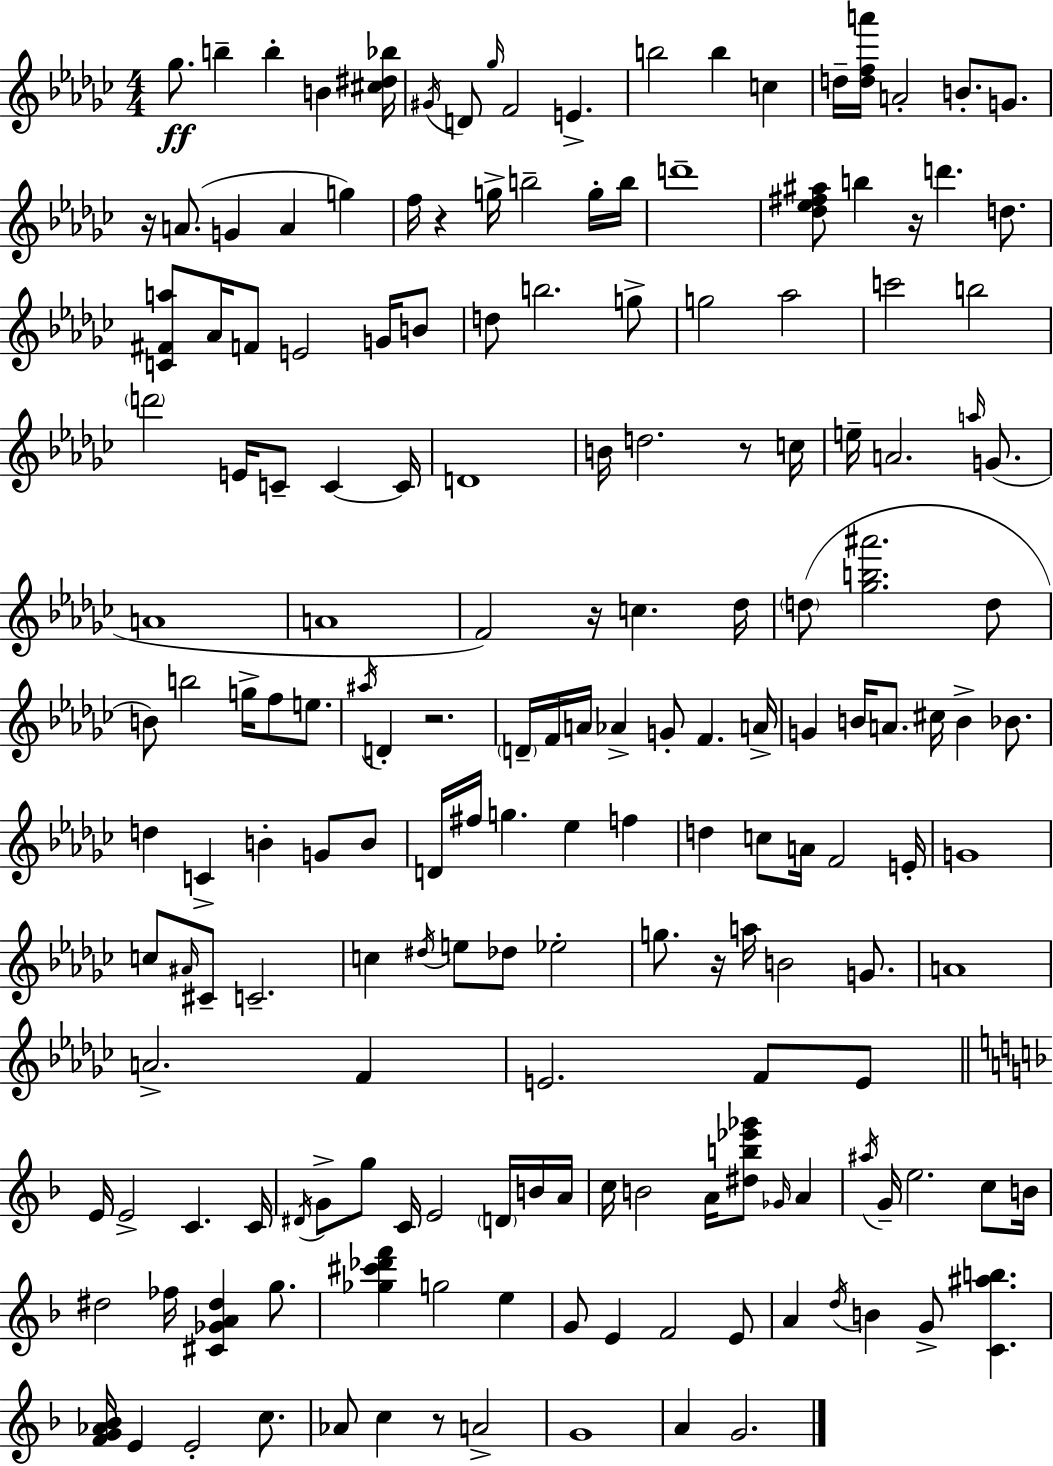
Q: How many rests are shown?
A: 8